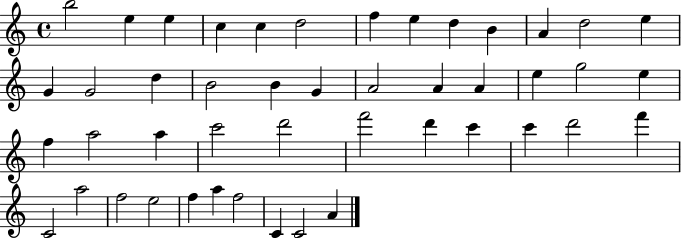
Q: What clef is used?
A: treble